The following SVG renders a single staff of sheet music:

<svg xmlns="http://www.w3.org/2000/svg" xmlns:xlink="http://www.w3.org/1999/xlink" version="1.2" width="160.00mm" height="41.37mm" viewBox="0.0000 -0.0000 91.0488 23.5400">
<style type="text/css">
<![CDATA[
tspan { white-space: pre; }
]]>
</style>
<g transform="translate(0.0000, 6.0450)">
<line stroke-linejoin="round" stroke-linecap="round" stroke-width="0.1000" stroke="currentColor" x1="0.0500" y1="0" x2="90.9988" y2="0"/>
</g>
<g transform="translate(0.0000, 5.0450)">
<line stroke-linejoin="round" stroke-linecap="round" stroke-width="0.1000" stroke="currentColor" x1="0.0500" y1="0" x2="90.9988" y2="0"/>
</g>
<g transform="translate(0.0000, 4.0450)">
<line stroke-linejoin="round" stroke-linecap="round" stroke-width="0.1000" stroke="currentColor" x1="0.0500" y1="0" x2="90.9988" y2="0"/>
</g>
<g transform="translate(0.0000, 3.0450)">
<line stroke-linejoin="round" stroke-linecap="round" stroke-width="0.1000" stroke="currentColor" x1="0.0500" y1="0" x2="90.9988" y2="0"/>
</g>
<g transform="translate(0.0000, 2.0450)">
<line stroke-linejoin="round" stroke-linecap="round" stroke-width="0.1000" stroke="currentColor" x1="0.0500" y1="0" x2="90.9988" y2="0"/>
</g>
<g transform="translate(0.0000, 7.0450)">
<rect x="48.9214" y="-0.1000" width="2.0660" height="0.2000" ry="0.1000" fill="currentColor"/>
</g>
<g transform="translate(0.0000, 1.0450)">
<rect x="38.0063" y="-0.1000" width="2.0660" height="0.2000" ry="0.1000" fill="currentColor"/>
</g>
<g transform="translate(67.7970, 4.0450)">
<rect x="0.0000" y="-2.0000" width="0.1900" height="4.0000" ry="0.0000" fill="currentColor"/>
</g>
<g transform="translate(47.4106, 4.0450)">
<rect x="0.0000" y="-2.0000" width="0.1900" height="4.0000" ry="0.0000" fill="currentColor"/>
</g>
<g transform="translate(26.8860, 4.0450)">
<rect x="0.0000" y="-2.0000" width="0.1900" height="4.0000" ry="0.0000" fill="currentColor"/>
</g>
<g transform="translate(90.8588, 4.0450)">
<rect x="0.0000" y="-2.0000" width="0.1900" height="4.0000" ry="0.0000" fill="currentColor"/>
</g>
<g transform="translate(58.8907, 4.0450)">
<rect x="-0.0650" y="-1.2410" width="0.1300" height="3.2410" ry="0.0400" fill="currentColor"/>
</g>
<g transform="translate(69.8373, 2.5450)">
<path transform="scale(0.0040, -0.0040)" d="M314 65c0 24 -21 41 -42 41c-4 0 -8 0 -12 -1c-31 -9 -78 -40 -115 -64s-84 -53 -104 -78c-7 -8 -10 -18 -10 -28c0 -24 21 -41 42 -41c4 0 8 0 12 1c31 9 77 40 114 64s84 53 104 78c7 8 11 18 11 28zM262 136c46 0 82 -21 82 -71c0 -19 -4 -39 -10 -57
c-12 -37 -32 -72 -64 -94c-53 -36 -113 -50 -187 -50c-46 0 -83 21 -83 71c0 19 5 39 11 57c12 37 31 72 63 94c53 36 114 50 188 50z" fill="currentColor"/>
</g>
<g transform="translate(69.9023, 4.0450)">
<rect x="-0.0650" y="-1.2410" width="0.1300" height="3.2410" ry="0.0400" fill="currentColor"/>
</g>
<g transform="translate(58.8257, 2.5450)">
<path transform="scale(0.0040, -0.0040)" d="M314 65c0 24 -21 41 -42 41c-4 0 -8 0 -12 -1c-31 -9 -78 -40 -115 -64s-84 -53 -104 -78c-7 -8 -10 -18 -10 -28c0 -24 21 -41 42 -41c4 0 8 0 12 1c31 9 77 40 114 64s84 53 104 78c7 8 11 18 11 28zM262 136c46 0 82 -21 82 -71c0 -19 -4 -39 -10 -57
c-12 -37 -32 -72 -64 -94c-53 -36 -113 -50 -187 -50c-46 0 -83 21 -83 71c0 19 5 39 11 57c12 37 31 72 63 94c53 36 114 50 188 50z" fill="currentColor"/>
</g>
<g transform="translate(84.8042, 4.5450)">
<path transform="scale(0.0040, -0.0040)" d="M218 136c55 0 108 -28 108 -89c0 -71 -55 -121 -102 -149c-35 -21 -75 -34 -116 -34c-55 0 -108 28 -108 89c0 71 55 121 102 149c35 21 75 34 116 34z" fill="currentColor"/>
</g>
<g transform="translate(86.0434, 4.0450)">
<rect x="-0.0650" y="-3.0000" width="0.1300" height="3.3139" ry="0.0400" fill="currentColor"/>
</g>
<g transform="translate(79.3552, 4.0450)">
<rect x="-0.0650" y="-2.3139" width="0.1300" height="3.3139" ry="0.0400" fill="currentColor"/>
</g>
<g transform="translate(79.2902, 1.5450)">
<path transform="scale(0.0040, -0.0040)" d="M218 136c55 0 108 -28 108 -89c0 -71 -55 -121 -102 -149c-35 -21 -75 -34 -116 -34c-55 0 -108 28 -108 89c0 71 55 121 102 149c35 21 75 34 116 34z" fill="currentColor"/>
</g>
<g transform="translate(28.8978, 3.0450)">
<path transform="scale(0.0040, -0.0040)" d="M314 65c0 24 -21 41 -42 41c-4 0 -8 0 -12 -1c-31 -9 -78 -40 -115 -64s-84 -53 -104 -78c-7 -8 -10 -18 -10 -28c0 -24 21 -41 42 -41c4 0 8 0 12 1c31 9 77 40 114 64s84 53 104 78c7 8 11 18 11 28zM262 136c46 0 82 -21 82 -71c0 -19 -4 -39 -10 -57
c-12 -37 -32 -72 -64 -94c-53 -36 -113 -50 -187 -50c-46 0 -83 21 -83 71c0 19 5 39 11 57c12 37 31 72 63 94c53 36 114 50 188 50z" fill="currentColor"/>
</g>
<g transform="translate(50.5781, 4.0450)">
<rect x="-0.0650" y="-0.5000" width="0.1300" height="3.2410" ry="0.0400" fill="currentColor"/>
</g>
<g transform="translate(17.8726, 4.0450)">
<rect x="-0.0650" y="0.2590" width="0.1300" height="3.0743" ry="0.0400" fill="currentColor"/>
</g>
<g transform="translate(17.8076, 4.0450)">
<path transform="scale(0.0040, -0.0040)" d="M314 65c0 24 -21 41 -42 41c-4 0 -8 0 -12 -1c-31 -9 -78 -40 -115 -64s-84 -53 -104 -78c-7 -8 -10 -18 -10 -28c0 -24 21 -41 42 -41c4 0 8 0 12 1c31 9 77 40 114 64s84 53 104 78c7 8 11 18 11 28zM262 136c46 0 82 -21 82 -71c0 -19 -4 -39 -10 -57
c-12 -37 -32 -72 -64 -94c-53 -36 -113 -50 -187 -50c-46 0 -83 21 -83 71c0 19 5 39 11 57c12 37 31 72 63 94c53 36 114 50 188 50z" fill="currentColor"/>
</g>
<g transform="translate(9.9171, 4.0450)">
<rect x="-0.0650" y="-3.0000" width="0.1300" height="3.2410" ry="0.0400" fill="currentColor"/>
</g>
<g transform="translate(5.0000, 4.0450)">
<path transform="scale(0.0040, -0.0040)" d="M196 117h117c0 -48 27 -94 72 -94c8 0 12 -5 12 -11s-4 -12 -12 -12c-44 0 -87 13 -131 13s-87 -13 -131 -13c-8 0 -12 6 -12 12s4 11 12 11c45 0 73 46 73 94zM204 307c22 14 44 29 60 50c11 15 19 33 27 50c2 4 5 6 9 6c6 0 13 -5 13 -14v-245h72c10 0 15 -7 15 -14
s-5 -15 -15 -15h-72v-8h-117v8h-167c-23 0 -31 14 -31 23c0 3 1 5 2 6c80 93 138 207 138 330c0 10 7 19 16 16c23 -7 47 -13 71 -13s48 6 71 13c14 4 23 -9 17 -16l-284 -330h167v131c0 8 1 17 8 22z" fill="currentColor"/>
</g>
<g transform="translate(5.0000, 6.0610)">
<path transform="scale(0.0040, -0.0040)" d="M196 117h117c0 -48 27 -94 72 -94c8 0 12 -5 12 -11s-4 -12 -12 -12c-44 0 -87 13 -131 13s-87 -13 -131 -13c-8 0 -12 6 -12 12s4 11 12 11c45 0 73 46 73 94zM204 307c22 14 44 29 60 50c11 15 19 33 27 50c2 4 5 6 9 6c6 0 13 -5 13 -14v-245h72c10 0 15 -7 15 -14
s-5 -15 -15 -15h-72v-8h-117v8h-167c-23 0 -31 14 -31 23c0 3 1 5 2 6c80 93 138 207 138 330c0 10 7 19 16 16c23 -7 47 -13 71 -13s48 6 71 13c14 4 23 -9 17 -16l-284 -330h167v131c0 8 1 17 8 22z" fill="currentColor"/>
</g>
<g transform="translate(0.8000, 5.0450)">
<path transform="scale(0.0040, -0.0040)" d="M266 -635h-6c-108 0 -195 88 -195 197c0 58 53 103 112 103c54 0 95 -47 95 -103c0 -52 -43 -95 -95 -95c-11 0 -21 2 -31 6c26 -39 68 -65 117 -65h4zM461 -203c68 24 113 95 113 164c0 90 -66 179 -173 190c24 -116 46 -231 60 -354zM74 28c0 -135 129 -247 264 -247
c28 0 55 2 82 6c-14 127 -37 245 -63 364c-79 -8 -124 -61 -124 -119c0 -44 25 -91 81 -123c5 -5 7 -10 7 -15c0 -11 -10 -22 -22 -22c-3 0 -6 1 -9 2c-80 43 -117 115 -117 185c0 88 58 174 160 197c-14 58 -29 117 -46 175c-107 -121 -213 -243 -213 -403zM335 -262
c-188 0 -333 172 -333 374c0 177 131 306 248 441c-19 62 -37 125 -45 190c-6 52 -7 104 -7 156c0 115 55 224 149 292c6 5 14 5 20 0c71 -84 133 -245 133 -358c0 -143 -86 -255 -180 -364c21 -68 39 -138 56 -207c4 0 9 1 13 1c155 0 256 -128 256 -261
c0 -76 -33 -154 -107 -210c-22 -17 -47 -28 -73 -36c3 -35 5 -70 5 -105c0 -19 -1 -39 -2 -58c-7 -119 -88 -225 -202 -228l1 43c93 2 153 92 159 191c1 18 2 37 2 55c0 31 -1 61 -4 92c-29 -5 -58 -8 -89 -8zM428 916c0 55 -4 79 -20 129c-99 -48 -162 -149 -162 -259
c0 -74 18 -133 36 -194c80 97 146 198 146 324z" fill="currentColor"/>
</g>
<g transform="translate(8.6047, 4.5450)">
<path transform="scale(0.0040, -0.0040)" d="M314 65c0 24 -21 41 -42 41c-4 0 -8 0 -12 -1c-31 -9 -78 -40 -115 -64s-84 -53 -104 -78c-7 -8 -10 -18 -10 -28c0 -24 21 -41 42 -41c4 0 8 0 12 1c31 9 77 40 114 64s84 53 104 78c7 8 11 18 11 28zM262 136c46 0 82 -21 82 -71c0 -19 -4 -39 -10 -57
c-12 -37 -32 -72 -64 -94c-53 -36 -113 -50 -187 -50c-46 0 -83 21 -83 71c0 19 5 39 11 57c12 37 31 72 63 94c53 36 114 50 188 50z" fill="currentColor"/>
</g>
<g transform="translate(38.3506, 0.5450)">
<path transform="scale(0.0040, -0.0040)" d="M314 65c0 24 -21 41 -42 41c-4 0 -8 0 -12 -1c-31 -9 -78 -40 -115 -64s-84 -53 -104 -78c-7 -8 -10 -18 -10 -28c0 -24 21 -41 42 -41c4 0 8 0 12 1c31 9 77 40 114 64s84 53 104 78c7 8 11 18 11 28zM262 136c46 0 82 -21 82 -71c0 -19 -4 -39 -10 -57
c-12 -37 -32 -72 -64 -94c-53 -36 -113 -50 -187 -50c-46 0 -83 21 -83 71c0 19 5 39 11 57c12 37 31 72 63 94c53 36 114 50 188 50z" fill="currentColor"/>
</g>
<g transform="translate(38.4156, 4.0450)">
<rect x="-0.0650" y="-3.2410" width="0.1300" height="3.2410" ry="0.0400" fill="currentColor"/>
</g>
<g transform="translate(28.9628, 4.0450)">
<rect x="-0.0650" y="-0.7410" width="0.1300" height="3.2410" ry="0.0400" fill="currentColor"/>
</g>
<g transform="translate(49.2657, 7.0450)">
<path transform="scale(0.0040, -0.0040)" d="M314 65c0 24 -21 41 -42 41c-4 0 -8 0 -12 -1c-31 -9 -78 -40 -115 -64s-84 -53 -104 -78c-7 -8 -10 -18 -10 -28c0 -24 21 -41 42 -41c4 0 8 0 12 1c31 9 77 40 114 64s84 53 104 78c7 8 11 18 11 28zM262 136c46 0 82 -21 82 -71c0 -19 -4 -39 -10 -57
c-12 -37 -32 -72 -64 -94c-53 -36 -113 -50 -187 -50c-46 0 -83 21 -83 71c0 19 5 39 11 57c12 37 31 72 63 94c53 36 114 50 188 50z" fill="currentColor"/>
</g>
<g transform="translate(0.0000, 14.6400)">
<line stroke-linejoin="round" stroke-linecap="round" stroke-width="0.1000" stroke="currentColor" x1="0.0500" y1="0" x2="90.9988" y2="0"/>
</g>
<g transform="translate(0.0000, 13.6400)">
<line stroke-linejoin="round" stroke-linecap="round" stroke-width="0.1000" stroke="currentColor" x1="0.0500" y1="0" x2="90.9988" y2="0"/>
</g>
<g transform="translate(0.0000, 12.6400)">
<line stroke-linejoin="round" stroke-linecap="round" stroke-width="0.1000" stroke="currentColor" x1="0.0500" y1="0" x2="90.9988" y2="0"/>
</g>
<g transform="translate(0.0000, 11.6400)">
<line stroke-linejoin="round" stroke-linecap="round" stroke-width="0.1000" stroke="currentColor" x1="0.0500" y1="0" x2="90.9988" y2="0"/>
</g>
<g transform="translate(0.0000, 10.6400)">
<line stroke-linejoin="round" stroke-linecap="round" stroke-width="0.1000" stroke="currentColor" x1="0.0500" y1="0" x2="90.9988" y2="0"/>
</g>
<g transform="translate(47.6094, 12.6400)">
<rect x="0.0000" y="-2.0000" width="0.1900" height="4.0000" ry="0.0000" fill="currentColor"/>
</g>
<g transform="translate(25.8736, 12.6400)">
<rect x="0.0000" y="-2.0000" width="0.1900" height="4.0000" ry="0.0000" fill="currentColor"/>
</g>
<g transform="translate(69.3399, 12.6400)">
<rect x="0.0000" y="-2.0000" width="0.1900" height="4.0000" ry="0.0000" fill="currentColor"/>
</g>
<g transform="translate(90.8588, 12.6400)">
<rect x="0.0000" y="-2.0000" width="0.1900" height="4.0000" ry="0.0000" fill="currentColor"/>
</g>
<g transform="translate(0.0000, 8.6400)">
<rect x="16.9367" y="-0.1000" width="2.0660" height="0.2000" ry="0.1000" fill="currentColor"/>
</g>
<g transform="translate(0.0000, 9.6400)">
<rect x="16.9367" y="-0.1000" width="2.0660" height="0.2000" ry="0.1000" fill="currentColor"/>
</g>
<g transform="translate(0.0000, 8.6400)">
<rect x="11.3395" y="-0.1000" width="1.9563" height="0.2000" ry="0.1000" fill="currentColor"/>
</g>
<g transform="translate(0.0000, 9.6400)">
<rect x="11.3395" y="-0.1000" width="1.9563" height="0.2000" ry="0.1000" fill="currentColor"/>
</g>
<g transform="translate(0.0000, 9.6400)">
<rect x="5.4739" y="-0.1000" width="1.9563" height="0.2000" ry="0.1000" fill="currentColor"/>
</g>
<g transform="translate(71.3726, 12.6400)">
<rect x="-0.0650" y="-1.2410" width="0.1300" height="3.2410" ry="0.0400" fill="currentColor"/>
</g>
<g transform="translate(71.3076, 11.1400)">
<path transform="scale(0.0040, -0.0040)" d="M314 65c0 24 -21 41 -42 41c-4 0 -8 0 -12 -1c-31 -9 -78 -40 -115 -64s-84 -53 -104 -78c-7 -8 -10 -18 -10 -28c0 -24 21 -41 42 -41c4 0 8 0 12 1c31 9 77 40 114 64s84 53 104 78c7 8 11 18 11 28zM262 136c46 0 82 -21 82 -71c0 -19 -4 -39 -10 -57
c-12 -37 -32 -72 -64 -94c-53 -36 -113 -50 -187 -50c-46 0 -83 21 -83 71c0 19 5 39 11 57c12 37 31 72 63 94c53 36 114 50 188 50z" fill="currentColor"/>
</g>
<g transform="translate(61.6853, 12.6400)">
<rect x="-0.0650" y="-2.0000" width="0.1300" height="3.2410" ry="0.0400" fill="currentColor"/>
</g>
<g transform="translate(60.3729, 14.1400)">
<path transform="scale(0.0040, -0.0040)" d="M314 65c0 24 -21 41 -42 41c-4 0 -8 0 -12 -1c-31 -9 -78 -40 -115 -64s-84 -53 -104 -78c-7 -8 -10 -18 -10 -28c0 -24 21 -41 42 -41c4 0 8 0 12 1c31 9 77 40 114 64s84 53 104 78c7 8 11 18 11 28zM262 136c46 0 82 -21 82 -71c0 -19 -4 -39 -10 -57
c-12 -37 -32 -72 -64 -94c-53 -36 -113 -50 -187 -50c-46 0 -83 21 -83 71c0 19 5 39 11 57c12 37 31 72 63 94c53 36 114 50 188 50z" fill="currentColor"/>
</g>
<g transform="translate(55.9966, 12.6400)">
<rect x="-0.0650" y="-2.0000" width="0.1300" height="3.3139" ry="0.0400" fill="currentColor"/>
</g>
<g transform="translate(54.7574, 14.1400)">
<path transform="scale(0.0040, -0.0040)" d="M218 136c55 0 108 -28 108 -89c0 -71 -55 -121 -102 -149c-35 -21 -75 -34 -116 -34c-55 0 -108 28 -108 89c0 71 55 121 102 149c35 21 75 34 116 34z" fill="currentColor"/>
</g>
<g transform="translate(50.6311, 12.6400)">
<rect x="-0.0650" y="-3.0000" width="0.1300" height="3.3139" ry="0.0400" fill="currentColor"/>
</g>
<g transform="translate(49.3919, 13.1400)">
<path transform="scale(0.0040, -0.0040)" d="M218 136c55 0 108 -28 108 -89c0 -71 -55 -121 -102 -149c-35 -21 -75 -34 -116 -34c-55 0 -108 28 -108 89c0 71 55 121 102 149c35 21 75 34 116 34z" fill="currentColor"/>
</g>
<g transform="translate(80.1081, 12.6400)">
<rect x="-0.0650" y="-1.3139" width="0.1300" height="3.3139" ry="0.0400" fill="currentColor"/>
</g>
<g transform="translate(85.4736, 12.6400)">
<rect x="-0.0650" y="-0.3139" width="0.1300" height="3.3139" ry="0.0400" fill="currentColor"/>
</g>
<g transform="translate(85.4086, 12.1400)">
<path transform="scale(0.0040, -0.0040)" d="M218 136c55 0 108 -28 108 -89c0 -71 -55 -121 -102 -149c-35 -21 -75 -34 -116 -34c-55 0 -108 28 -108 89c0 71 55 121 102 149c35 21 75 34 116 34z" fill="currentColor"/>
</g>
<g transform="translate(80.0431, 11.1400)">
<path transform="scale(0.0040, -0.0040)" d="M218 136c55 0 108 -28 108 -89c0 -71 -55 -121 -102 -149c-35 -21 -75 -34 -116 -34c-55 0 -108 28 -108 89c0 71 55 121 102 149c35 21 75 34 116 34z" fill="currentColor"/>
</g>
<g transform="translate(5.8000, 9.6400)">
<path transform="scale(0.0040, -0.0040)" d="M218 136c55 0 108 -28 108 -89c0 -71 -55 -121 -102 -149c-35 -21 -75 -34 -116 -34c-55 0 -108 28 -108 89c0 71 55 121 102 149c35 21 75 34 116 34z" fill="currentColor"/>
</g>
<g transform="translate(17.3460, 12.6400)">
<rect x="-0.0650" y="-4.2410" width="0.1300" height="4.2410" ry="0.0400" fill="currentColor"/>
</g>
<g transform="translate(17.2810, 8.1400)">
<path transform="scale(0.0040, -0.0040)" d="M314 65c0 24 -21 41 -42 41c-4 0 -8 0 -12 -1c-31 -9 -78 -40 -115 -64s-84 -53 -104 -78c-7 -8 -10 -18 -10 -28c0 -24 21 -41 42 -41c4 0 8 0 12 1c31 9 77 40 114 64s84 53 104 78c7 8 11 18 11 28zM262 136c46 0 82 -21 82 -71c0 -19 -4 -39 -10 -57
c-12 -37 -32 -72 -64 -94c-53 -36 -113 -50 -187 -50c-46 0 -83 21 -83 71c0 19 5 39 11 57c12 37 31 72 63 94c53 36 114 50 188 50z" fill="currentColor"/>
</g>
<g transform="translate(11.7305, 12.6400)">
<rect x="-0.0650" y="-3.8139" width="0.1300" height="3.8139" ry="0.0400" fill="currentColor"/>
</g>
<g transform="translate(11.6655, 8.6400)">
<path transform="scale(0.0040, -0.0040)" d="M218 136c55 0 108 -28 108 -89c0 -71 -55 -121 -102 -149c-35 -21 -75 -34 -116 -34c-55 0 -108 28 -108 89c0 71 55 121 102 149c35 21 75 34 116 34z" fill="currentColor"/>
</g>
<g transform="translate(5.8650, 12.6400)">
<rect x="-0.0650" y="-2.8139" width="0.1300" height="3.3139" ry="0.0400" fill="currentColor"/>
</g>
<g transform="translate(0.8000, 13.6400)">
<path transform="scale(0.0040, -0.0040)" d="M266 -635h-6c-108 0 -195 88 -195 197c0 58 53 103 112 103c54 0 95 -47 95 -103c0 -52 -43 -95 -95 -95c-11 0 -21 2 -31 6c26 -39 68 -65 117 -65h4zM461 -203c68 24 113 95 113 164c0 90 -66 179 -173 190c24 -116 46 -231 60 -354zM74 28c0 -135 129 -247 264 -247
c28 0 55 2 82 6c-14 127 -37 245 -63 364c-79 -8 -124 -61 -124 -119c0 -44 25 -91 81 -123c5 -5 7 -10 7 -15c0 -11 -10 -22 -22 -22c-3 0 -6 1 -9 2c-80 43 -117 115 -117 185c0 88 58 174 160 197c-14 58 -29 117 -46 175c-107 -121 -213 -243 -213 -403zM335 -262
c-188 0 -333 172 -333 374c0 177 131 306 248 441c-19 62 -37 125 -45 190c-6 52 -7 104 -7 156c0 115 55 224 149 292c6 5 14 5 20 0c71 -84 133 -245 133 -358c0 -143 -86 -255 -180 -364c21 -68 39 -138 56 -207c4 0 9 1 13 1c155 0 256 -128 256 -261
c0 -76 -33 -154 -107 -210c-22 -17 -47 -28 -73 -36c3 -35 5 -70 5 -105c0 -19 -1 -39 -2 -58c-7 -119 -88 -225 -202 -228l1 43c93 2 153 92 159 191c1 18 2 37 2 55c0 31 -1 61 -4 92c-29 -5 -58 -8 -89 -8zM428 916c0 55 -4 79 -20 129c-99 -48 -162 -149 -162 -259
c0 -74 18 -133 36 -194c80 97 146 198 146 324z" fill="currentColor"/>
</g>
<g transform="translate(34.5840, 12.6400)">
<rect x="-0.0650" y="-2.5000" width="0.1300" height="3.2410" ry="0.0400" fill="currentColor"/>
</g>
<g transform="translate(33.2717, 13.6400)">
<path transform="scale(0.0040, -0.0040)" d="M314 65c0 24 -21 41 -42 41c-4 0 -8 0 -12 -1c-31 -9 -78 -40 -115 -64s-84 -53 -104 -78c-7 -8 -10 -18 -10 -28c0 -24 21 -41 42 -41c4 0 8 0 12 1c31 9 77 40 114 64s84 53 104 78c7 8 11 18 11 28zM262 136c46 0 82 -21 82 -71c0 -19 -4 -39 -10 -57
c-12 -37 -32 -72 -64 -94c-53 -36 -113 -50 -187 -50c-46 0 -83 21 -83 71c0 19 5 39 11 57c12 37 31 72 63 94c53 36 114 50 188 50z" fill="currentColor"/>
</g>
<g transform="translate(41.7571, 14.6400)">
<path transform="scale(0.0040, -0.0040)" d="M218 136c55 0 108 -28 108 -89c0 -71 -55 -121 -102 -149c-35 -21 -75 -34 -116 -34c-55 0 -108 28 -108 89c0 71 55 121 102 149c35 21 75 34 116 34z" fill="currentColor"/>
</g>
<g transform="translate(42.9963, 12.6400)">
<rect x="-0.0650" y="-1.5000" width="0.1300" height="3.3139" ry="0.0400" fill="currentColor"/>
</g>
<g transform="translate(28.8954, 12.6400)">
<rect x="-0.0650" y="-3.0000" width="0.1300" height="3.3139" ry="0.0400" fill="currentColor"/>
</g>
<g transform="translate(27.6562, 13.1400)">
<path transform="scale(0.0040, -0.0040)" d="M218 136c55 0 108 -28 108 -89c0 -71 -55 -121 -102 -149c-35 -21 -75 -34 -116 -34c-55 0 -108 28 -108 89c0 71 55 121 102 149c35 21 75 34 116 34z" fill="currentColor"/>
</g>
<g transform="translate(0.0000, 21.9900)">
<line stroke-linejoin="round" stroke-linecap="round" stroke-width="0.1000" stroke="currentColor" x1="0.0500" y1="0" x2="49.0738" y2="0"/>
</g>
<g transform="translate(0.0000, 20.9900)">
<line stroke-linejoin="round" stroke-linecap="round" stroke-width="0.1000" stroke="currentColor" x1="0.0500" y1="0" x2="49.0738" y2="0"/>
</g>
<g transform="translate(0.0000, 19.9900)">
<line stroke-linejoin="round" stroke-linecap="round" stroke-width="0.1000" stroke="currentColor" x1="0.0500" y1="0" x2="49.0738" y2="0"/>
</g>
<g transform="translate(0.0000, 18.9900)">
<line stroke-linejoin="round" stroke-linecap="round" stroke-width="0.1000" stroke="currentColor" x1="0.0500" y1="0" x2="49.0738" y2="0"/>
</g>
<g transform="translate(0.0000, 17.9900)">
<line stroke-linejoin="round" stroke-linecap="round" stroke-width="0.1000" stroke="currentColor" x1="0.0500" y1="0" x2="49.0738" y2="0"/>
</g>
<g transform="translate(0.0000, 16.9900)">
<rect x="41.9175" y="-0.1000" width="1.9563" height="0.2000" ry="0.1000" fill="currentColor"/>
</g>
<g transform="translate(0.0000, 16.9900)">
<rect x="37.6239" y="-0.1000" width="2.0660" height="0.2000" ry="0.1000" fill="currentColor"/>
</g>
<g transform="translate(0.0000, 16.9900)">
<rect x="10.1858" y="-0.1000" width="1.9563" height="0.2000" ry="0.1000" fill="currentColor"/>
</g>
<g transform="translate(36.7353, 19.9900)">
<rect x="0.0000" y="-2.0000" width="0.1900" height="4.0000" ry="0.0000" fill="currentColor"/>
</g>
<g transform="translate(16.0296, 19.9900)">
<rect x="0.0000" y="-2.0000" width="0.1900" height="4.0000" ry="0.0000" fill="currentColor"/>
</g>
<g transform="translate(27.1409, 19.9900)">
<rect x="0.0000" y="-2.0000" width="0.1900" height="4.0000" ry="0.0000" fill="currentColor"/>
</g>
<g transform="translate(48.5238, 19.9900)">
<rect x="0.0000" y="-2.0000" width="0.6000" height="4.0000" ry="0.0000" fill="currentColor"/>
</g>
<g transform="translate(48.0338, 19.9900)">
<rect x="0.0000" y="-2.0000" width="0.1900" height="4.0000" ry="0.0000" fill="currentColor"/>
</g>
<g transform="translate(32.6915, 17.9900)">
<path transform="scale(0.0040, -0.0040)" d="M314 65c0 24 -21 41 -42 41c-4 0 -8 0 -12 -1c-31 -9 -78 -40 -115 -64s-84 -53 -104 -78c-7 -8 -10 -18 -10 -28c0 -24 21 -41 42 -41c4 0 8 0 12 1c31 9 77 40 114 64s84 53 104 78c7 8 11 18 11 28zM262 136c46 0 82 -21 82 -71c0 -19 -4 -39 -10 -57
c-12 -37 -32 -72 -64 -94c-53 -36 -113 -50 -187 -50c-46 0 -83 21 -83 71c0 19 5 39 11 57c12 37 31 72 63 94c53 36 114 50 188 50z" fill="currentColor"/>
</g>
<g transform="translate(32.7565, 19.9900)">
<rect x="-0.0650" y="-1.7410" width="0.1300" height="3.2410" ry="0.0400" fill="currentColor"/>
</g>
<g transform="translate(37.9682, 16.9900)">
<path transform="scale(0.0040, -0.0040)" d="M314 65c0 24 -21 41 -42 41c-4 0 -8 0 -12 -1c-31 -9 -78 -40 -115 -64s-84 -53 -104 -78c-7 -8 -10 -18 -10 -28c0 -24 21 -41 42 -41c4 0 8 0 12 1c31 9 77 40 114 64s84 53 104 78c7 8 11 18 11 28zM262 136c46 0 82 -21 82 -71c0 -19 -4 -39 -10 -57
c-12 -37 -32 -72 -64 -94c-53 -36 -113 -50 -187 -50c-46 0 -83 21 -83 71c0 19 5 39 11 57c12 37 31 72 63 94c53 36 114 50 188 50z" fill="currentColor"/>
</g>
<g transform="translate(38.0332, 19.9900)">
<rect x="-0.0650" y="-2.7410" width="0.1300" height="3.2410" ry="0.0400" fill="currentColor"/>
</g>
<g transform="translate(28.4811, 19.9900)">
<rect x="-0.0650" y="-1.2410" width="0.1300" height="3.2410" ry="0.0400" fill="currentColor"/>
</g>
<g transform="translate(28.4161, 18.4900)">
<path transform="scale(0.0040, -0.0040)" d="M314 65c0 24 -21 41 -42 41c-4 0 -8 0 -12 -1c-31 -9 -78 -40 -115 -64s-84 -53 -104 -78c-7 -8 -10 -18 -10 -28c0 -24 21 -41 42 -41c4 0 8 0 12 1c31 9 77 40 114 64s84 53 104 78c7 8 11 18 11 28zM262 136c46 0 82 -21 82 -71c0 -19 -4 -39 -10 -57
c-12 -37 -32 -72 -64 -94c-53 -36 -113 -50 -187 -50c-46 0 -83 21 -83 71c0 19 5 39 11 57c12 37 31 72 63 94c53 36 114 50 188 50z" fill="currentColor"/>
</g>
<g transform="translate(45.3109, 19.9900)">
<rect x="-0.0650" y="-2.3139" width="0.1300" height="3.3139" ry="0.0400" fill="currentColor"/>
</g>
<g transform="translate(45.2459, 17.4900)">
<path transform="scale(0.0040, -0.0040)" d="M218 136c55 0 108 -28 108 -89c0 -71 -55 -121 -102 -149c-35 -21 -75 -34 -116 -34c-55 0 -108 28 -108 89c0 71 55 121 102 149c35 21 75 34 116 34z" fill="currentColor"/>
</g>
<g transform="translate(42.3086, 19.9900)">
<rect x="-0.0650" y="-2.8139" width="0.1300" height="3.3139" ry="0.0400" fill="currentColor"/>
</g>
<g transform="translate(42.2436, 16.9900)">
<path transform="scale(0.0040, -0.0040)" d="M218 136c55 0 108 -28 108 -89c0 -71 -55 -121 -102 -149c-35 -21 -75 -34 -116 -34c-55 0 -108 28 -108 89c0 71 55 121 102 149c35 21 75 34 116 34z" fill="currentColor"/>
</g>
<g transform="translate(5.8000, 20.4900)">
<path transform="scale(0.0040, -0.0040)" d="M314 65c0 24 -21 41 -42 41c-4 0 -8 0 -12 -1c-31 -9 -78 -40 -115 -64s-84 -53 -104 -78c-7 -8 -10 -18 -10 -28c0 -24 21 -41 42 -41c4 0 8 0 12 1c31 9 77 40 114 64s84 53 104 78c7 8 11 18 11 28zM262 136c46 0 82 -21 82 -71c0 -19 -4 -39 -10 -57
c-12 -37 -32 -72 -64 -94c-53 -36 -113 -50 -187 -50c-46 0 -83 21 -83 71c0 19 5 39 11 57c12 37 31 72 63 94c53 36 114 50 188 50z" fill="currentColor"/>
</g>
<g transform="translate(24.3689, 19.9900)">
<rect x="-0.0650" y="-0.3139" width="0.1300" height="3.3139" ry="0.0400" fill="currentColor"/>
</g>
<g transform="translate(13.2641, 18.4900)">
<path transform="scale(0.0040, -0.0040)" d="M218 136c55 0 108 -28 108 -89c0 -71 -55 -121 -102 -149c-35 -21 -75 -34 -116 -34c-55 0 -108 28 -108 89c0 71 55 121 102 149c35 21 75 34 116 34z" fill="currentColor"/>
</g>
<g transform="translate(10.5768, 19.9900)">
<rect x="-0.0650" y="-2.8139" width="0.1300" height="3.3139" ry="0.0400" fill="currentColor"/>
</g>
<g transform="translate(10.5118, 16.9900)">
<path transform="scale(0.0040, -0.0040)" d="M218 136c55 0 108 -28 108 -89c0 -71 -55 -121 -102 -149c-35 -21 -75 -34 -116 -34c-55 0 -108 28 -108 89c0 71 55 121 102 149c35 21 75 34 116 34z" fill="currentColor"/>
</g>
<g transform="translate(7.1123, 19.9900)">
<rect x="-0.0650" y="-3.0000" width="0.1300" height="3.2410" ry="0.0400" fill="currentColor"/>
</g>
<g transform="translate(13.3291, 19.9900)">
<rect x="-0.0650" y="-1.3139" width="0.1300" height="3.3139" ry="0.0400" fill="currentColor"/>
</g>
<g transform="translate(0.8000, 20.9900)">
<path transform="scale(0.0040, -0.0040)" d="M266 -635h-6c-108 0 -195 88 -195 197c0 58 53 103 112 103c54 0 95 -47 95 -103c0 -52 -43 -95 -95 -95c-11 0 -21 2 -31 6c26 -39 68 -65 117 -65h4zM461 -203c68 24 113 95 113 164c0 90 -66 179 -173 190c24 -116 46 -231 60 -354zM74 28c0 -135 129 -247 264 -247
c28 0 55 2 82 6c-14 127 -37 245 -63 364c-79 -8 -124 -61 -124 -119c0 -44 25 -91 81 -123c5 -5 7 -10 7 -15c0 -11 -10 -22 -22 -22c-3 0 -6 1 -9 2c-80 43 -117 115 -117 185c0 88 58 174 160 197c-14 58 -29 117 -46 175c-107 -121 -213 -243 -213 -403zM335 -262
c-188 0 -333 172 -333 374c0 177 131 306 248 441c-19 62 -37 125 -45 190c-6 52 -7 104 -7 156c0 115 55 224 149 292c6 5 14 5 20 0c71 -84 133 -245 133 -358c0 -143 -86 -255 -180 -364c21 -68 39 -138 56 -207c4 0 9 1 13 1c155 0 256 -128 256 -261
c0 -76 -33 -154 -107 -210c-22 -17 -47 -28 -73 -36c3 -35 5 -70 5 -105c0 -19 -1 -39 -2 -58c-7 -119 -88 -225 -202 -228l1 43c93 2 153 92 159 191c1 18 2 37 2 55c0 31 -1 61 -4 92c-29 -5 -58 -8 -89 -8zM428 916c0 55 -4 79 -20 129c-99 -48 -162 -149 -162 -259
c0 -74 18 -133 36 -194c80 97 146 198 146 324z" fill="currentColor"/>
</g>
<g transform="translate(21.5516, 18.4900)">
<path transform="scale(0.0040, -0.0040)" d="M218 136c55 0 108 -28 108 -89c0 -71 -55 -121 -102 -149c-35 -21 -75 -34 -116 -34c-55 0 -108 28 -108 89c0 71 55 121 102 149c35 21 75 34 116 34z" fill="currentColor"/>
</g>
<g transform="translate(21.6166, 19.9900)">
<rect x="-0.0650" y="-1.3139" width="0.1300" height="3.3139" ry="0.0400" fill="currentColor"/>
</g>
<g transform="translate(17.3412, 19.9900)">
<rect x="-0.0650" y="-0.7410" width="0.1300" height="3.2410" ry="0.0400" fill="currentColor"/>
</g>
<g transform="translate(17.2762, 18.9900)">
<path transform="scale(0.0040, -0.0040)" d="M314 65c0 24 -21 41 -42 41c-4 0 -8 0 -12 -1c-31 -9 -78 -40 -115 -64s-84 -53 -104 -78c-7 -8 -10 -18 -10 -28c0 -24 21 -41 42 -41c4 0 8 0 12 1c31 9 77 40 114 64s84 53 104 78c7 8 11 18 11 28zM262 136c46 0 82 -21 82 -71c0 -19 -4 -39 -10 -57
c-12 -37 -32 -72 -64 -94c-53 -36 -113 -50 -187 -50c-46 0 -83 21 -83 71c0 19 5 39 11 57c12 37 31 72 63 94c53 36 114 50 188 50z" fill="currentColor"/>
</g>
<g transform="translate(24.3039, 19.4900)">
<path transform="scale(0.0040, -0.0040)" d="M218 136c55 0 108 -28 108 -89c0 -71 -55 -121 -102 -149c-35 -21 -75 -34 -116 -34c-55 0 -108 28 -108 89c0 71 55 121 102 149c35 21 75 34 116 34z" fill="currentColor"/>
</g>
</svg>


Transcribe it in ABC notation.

X:1
T:
M:4/4
L:1/8
K:C
A4 B4 | d4 b4 | C4 e4 | e4 g2 A2 |
a2 c'2 d'4 | A2 G4 E2 | A2 F2 F4 | e4 e2 c2 |
A4 a2 e2 | d4 e2 c2 | e4 f4 | a4 a2 g2 |]